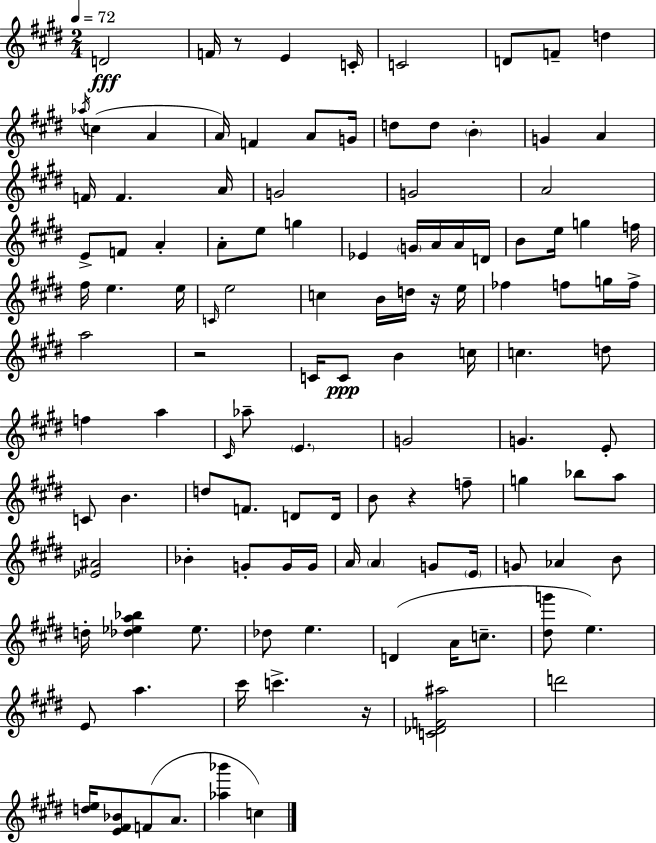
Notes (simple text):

D4/h F4/s R/e E4/q C4/s C4/h D4/e F4/e D5/q {Ab5/s} C5/q A4/q A4/s F4/q A4/e G4/s D5/e D5/e B4/q G4/q A4/q F4/s F4/q. A4/s G4/h G4/h A4/h E4/e F4/e A4/q A4/e E5/e G5/q Eb4/q G4/s A4/s A4/s D4/s B4/e E5/s G5/q F5/s F#5/s E5/q. E5/s {C4/s} E5/h C5/q B4/s D5/s R/s E5/s Fb5/q F5/e G5/s F5/s A5/h R/h C4/s C4/e B4/q C5/s C5/q. D5/e F5/q A5/q {C#4/s} Ab5/e E4/q. G4/h G4/q. E4/e C4/e B4/q. D5/e F4/e. D4/e D4/s B4/e R/q F5/e G5/q Bb5/e A5/e [Eb4,A#4]/h Bb4/q G4/e G4/s G4/s A4/s A4/q G4/e E4/s G4/e Ab4/q B4/e D5/s [Db5,Eb5,A5,Bb5]/q Eb5/e. Db5/e E5/q. D4/q A4/s C5/e. [D#5,G6]/e E5/q. E4/e A5/q. C#6/s C6/q. R/s [C4,Db4,F4,A#5]/h D6/h [D5,E5]/s [E4,F#4,Bb4]/e F4/e A4/e. [Ab5,Bb6]/q C5/q